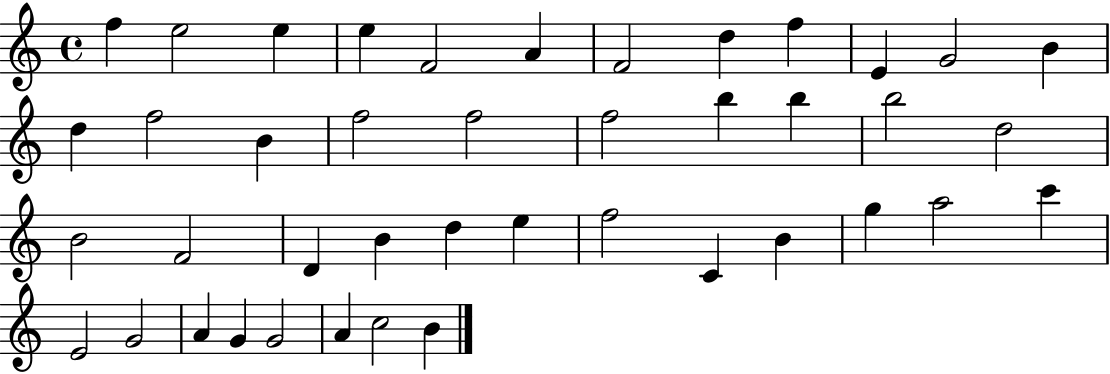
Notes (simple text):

F5/q E5/h E5/q E5/q F4/h A4/q F4/h D5/q F5/q E4/q G4/h B4/q D5/q F5/h B4/q F5/h F5/h F5/h B5/q B5/q B5/h D5/h B4/h F4/h D4/q B4/q D5/q E5/q F5/h C4/q B4/q G5/q A5/h C6/q E4/h G4/h A4/q G4/q G4/h A4/q C5/h B4/q